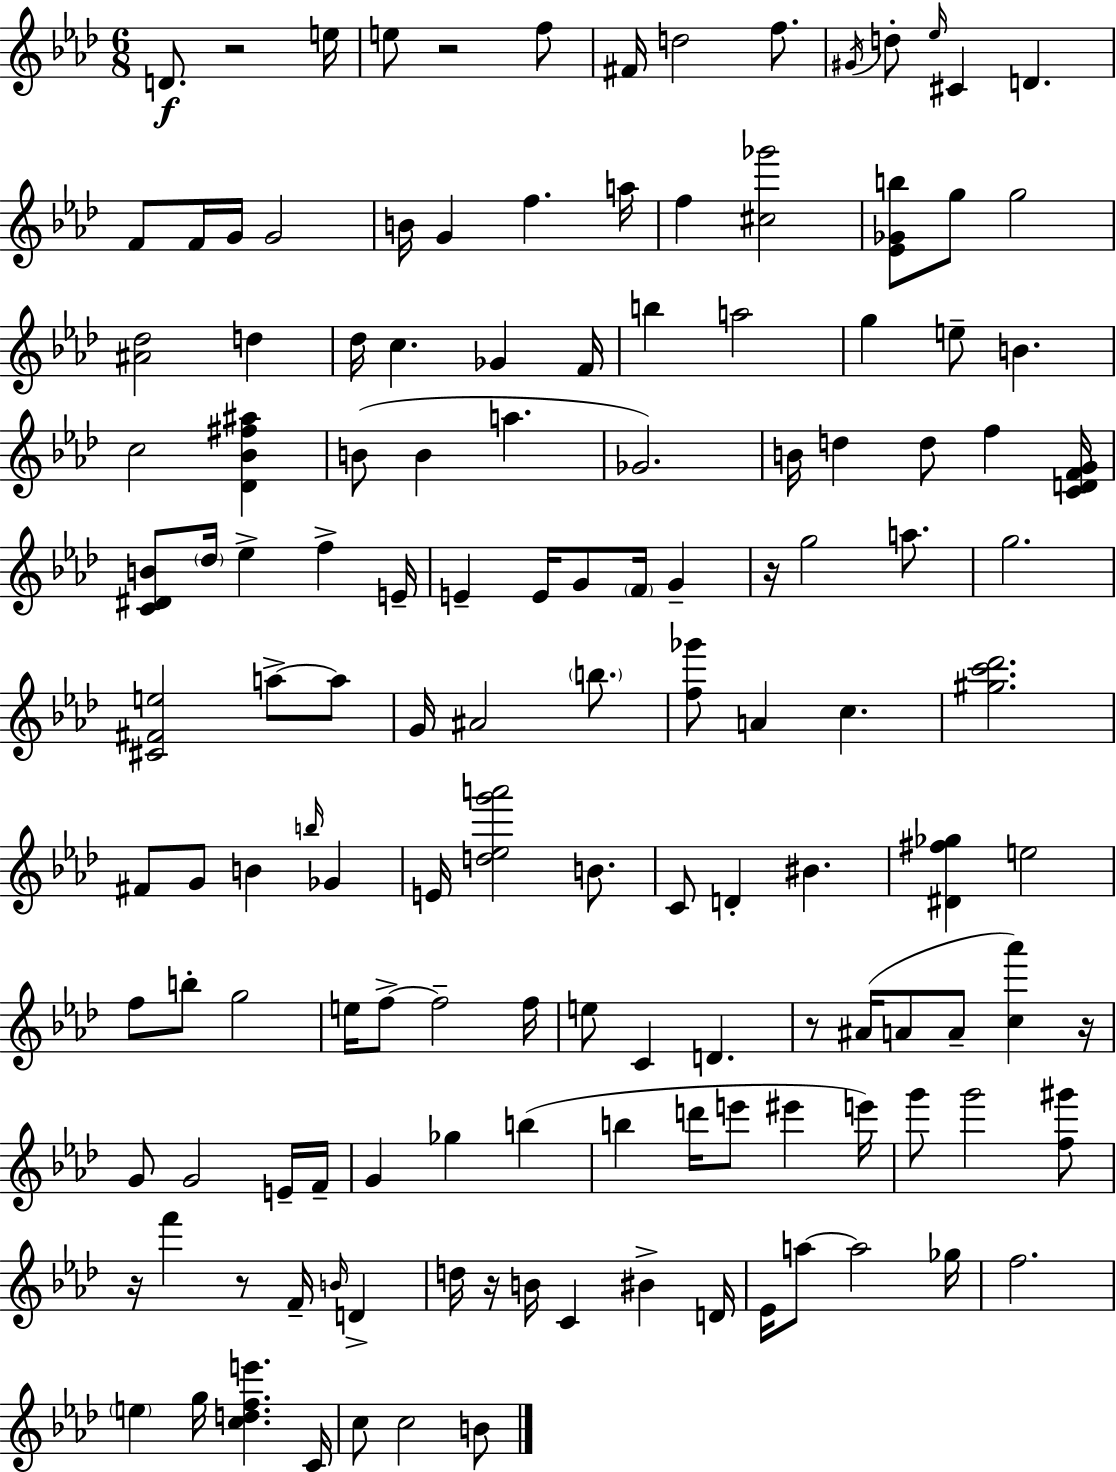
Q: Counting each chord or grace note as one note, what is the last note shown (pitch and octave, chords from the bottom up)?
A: B4